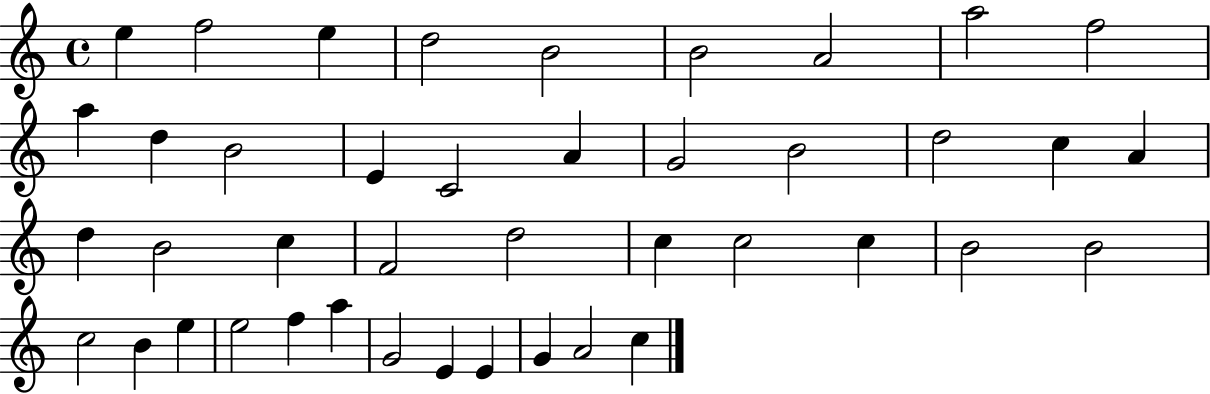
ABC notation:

X:1
T:
M:C
L:1/8
K:C
e2 f4 e2 | d4 B4 | B4 A4 | a4 f4 |
a2 d2 B4 | E2 C4 A2 | G4 B4 | d4 c2 A2 |
d2 B4 c2 | F4 d4 | c2 c4 c2 | B4 B4 |
c4 B2 e2 | e4 f2 a2 | G4 E2 E2 | G2 A4 c2 |]